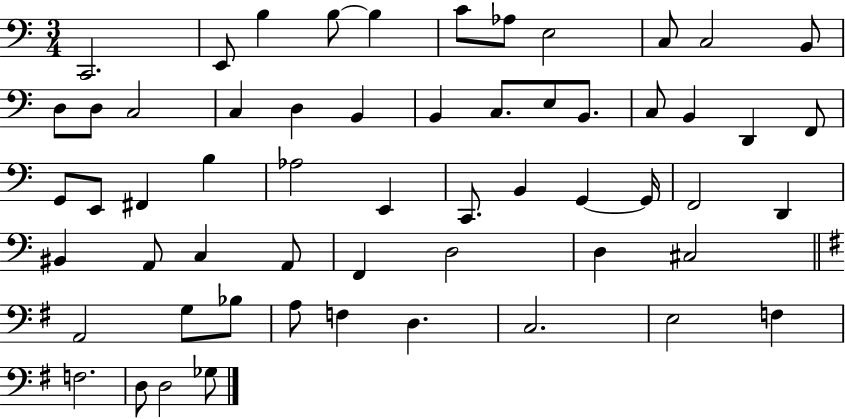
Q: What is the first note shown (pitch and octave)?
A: C2